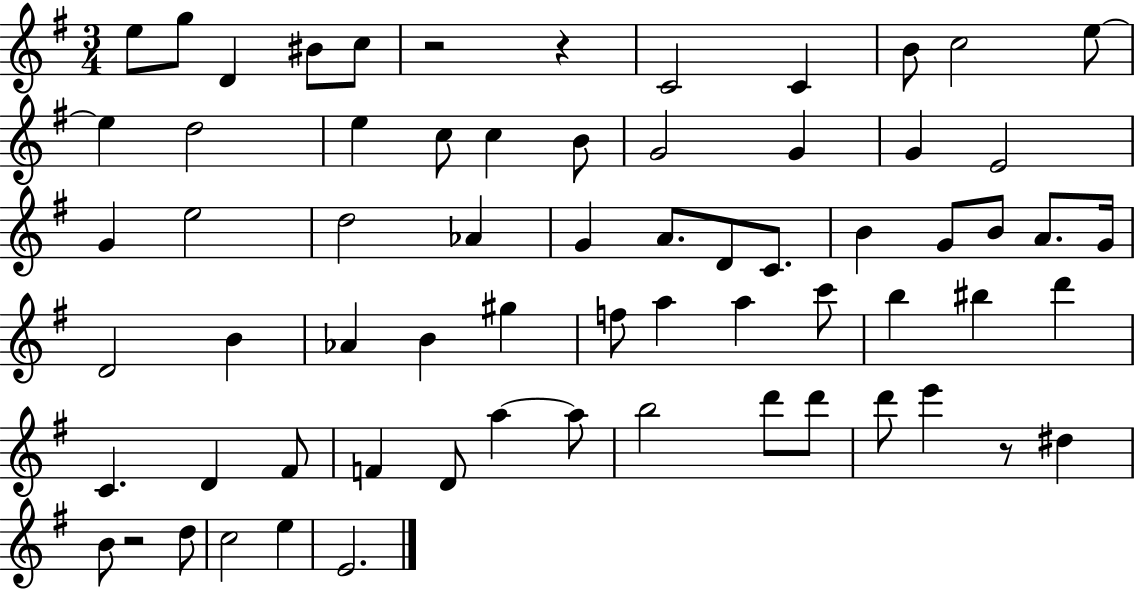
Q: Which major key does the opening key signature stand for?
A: G major